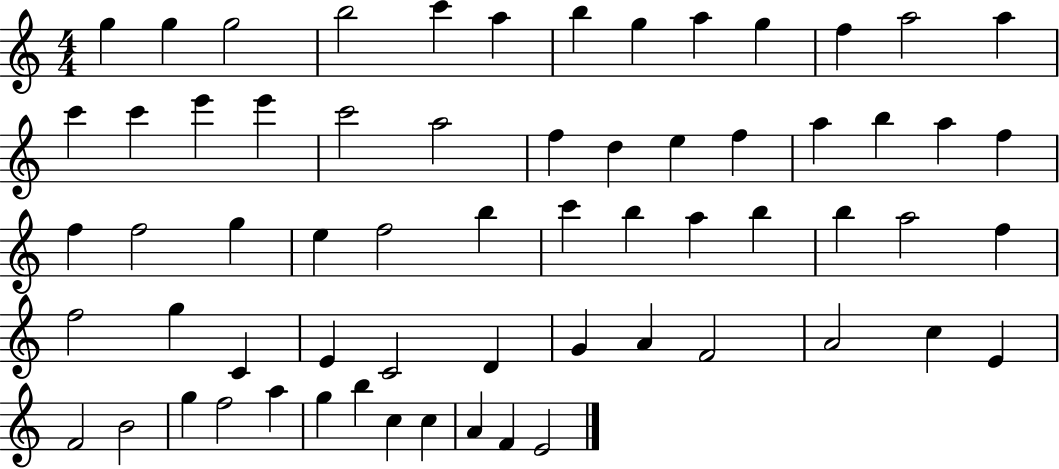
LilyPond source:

{
  \clef treble
  \numericTimeSignature
  \time 4/4
  \key c \major
  g''4 g''4 g''2 | b''2 c'''4 a''4 | b''4 g''4 a''4 g''4 | f''4 a''2 a''4 | \break c'''4 c'''4 e'''4 e'''4 | c'''2 a''2 | f''4 d''4 e''4 f''4 | a''4 b''4 a''4 f''4 | \break f''4 f''2 g''4 | e''4 f''2 b''4 | c'''4 b''4 a''4 b''4 | b''4 a''2 f''4 | \break f''2 g''4 c'4 | e'4 c'2 d'4 | g'4 a'4 f'2 | a'2 c''4 e'4 | \break f'2 b'2 | g''4 f''2 a''4 | g''4 b''4 c''4 c''4 | a'4 f'4 e'2 | \break \bar "|."
}